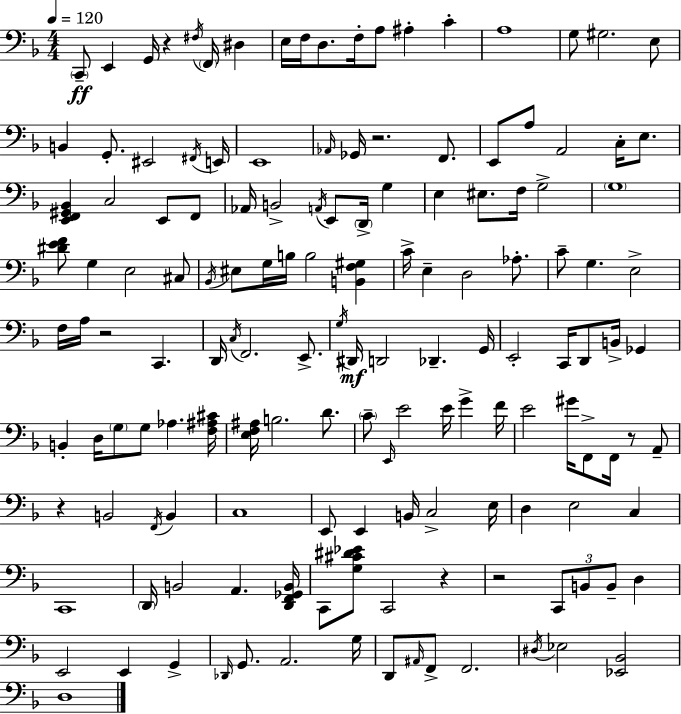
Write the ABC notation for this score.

X:1
T:
M:4/4
L:1/8
Q:1/4=120
K:F clef=bass
!ff!!tenuto!C,, E,,2 G,,/2 z2 {/^F,/2} =F,,/2 ^D,2 | E,/2 F,/2 D,3/2 .F,/2 A, .^A,2 .C2 | A,8 | G, ^G,6 E, |
=B,,2 .G,,3/2 ^E,,4 {/^F,,/2} =E,,/2 | E,,8 | {_A,,/2} _G,,/2 z6 F,,3/2 | E,, A, A,,4 .C,/2 E,3/2 |
[E,,F,,^G,,B,,]2 C,4 E,, F,, | _A,,/2 !accent!=B,,4 {/=A,,/2} E,, !accent!D,,/2 G,2 | E,2 ^E,3/2 F,/2 !accent!G,4 | G,8 |
[^DEF] G,2 E,4 ^C, | {/B,,/2} ^E, G,/2 =B,/2 =B,4 [=B,,F,^G,]2 | !accent!C/2 !tenuto!E,2 D,4 ._A,3/2 | !tenuto!C G,3 !accent!E,4 |
F,/2 A,/2 z4 C,,3 | D,,/2 {/C,/2} F,,6 !accent!E,,3/2 | {/G,/2} !mf!^D,,/2 =D,,4 !tenuto!_D,,3 G,,/2 | .E,,4 C,,/2 D,, !accent!=B,,/2 _G,,2 |
.=B,,2 D,/2 G, G, _A,3 [F,^A,^C]/2 | [E,F,^A,]/2 =B,6 D3/2 | !tenuto!C {E,,/2} E4 E/2 !accent!G2 F/2 | E4 ^G/2 !accent!F,, F,,/2 z !tenuto!A,, |
z2 =B,,4 {/F,,/2} =B,,2 | C,8 | E,, E,,2 =B,,/2 !accent!C,4 E,/2 | D,2 E,4 C,2 |
C,,8 | D,,/2 =B,,4 A,,3 [D,,F,,_G,,=B,,]/2 | C,, [G,^C^D_E] =C,,4 z2 | z4 (3C,, =B,, !tenuto!=B,, D,2 |
E,,4 E,,2 !accent!G,,2 | {_D,,/2} G,,3/2 A,,6 G,/2 | D,, {^A,,/2} !accent!F,, F,,6 | {/^D,/2} _E,4 [_E,,B,,]4 |
D,8 |]